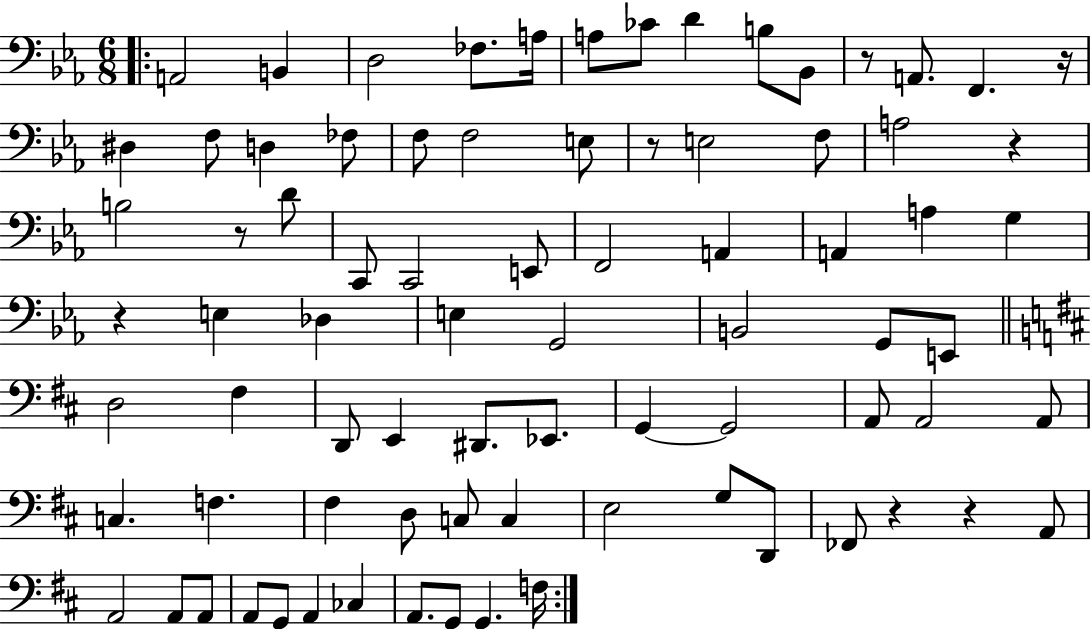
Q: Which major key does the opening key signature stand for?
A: Eb major